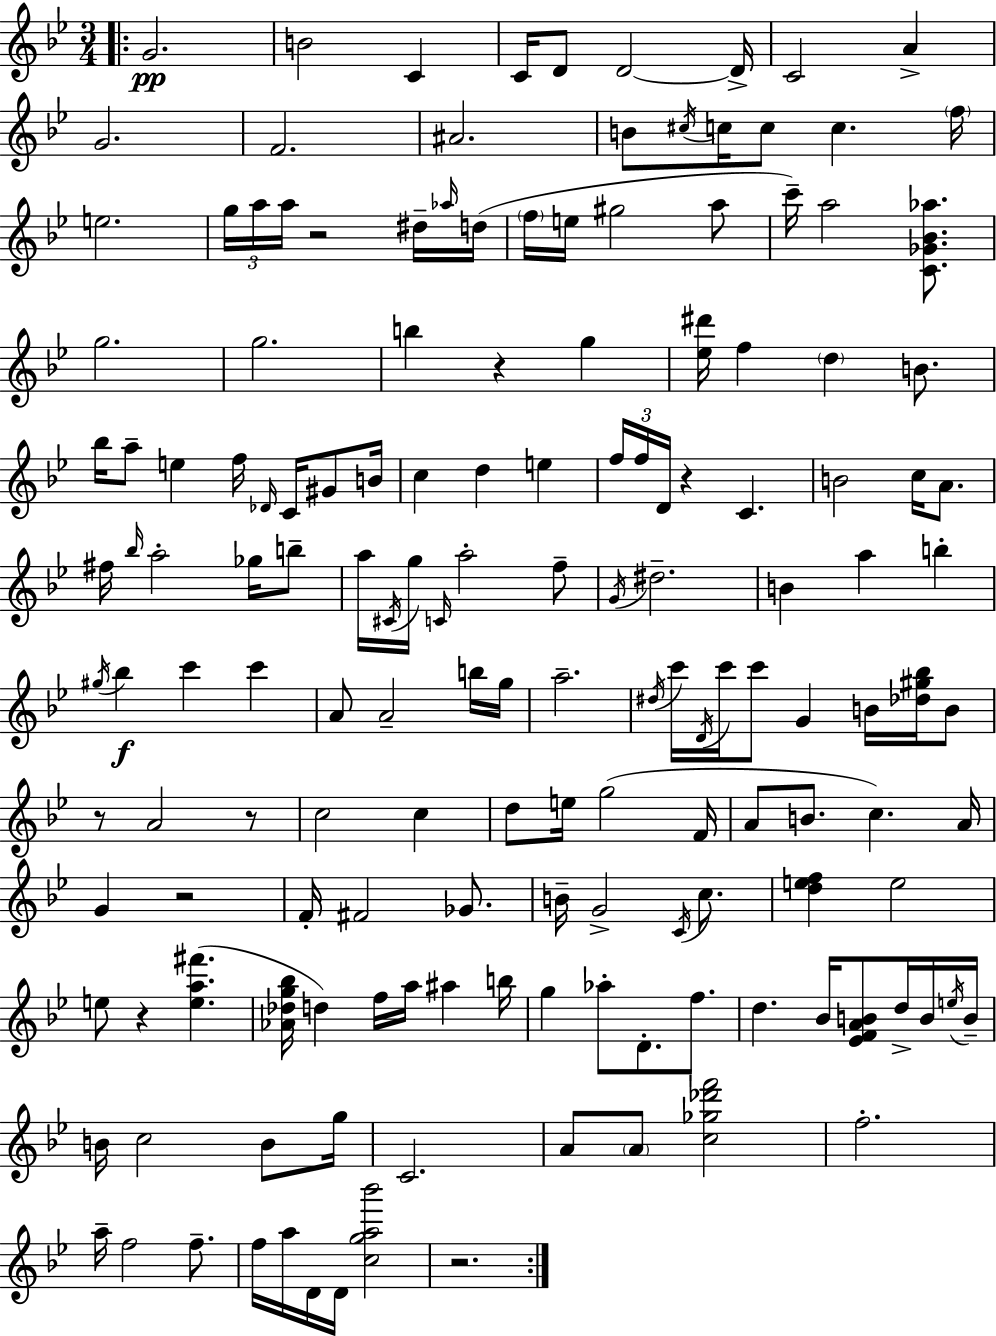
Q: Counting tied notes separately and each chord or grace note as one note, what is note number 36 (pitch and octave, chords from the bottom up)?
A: G5